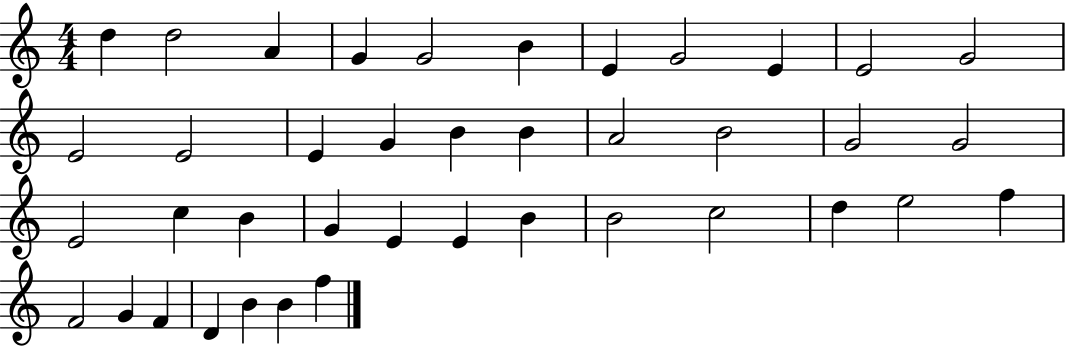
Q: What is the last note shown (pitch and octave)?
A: F5